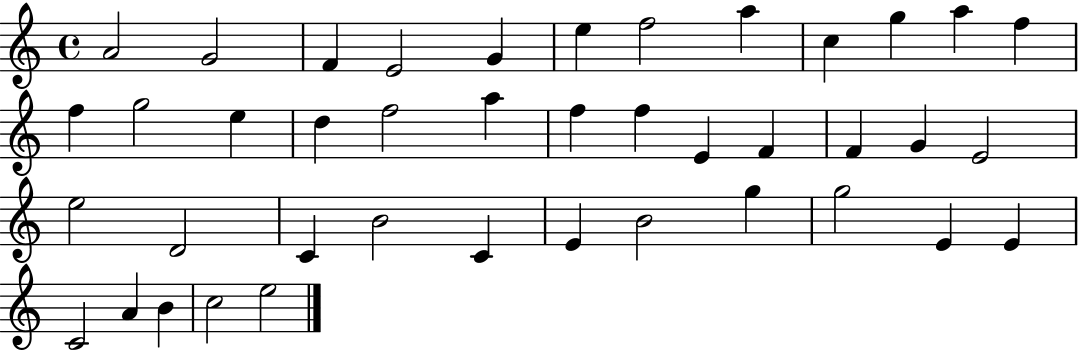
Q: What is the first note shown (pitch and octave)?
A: A4